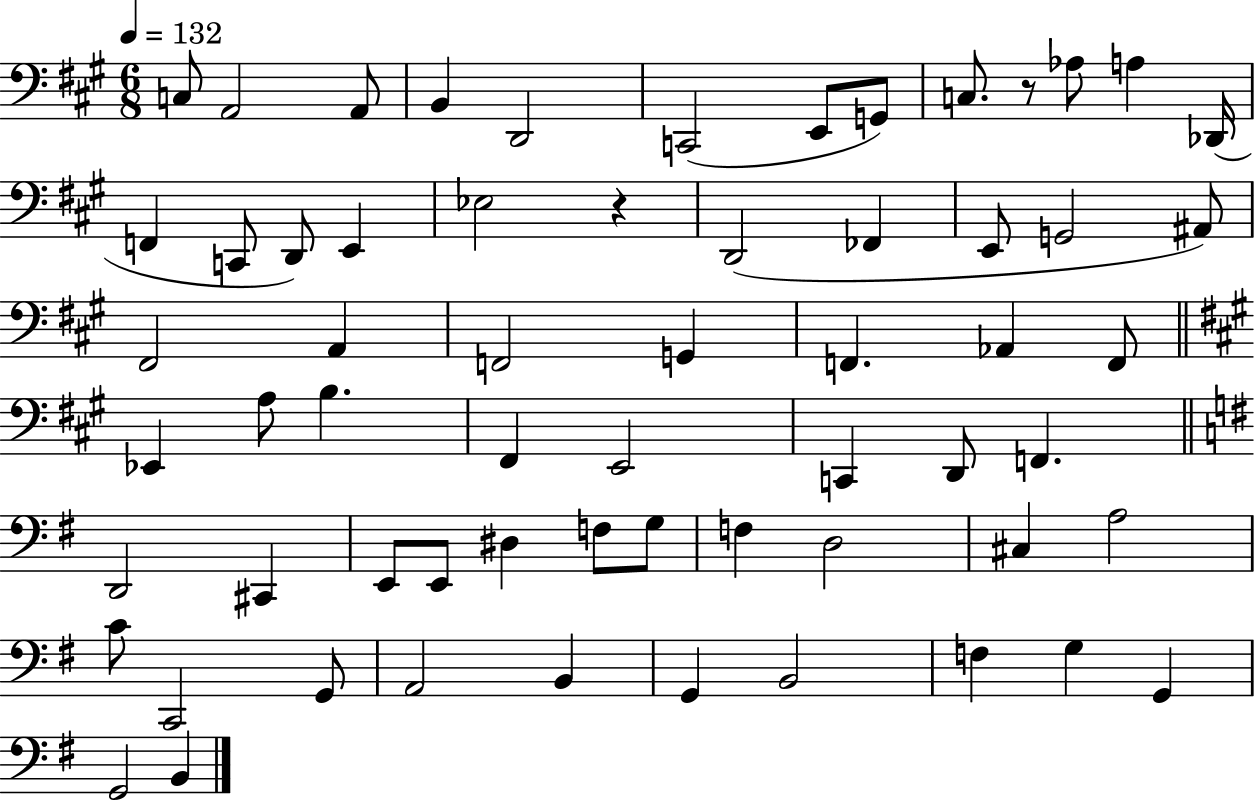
X:1
T:
M:6/8
L:1/8
Q:1/4=132
K:A clef=bass
=C, A,,4 A,, | B,,2 D,,4 | (=C,,4 E,, =G,,) | =C,3/2 z _A, =A,2 (_D,,/2 |
=F,,2 =C,, D,,) E,,2 | _E,4 z2 | (D,,4 _F,,2 | E,, =G,,4 ^A,,) |
F,,4 A,,2 | =F,,4 =G,,2 | =F,,3 _A,,2 =F,, ||
K:A clef=bass
_E,,2 A, B,3 | F,,2 E,,4 | =C,,2 D,, =F,,3 ||
K:G clef=bass
D,,4 ^C,,2 | E,, E,, ^D,2 =F, G, | =F,2 D,4 | ^C,2 A,4 |
C C,,4 G,, | A,,4 B,,2 | G,,2 B,,4 | =F,2 G,2 G,,2 |
G,,4 B,,2 |]